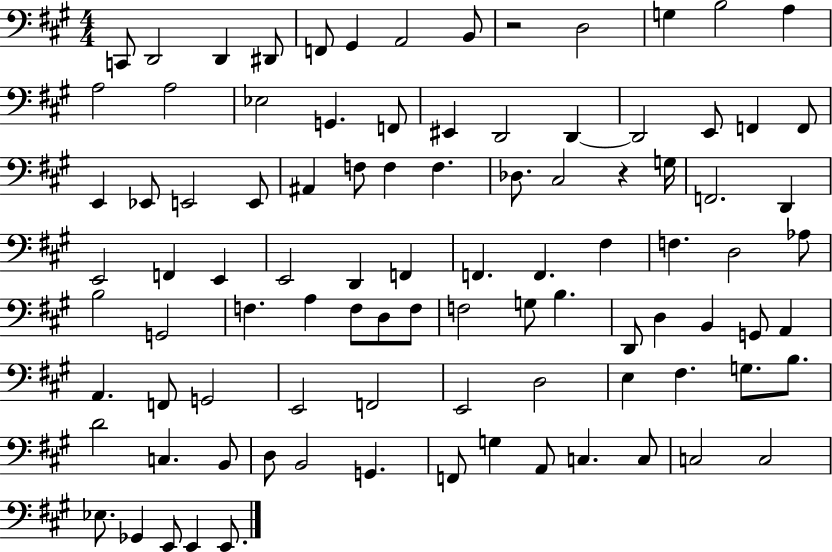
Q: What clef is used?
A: bass